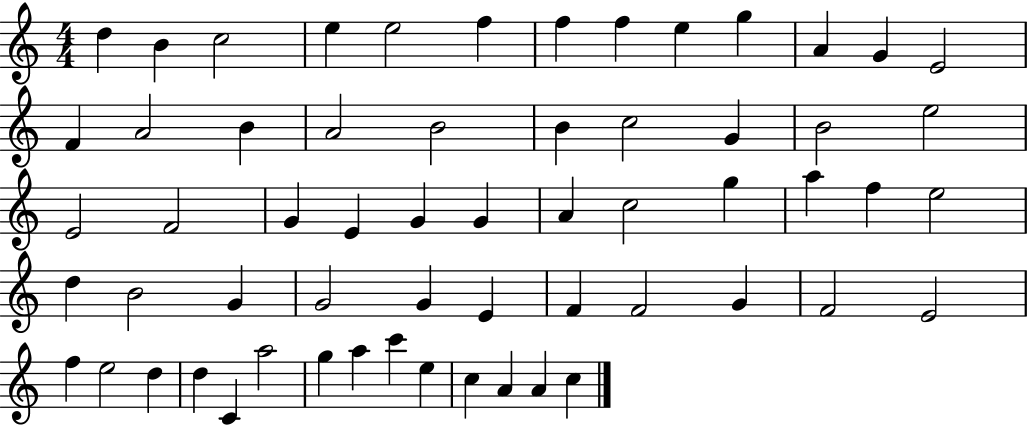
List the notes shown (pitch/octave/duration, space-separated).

D5/q B4/q C5/h E5/q E5/h F5/q F5/q F5/q E5/q G5/q A4/q G4/q E4/h F4/q A4/h B4/q A4/h B4/h B4/q C5/h G4/q B4/h E5/h E4/h F4/h G4/q E4/q G4/q G4/q A4/q C5/h G5/q A5/q F5/q E5/h D5/q B4/h G4/q G4/h G4/q E4/q F4/q F4/h G4/q F4/h E4/h F5/q E5/h D5/q D5/q C4/q A5/h G5/q A5/q C6/q E5/q C5/q A4/q A4/q C5/q